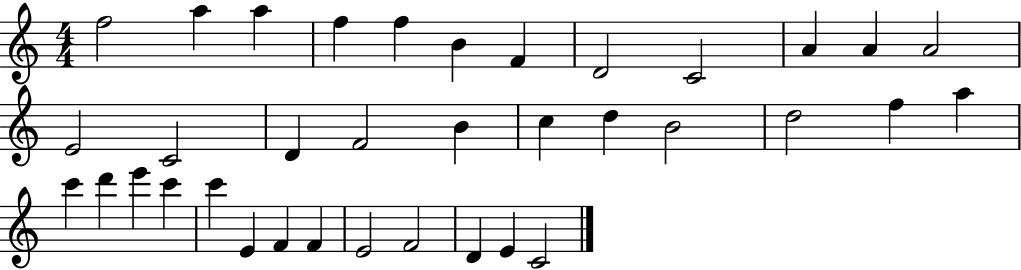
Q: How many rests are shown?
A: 0